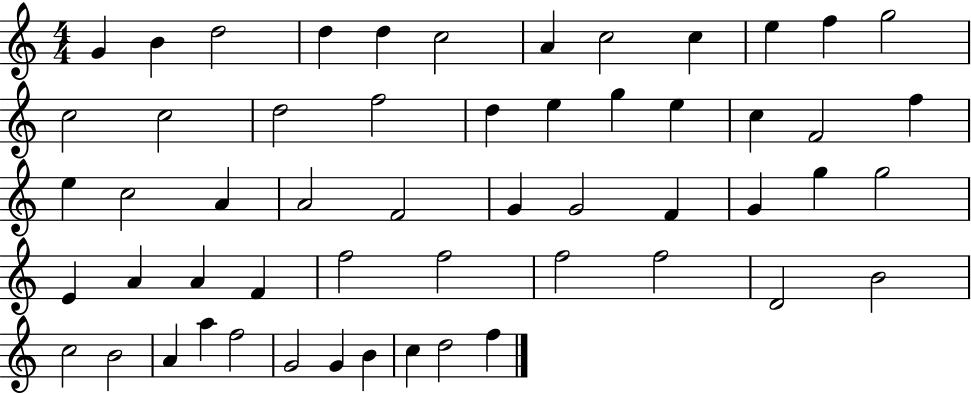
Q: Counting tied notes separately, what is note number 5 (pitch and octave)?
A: D5